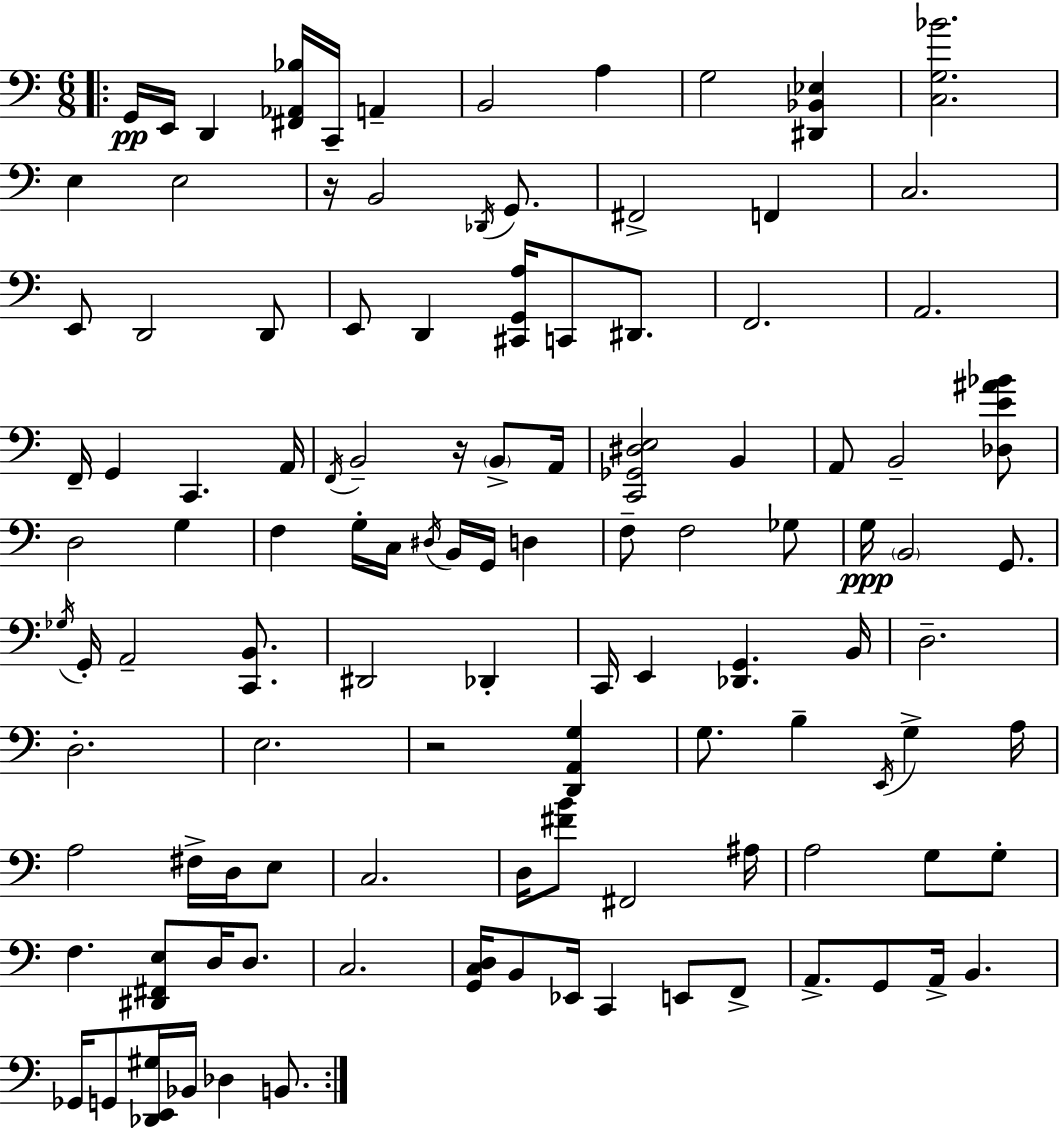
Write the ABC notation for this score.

X:1
T:
M:6/8
L:1/8
K:C clef=bass
|: !pp!G,,/2 E,,/2 D,,2 [^F,,_A,,_B,]/2 !tenuto!C,,/2 !tenuto!=A,,2 | B,,4 A,2 | G,4 [^D,,_B,,_E,]2 | [C,G,_B]6 |
E,2 E,4 | z/2 B,,4 {/_D,,/2} G,,3/2 | !accent!^F,,4 =F,,2 | C,6 |
E,, D,,4 D,, | E,, D,,2 [^C,,G,,A,]/2 =C,, ^D,,3/2 | F,,6 | A,,6 |
!tenuto!F,,/2 G,,2 C,,3 A,,/2 | {/F,,/2} !tenuto!B,,4 z/2 !accent!B,, A,,/2 | [C,,_G,,^D,E,]4 B,,2 | A,, !tenuto!B,,4 [_D,E^A_B] |
D,4 G,2 | F,2 .G,/2 C,/2 {/^D,/2} B,,/2 G,,/2 =D,2 | !tenuto!F, F,4 _G, | !ppp!G,/2 B,,4 G,,3/2 |
{/_G,/2} .=G,,/2 !tenuto!A,,4 [C,,B,,]3/2 | ^D,,4 ._D,,2 | C,,/2 E,,2 [_D,,G,,]3 B,,/2 | !tenuto!D,6 |
.D,6 | E,6 | z4 [D,,A,,G,]2 | G,3/2 !tenuto!B,2 {/E,,/2} !accent!G,2 A,/2 |
A,4 !accent!^F,/2 D,/2 E, | C,6 | D,/2 [^FB] ^F,,4 ^A,/2 | A,4 G, .G, |
F,3 [^D,,^F,,E,] =D,/2 =D,3/2 | C,6 | [G,,C,D,]/2 B,, _E,,/2 C,,2 =E,, !accent!F,, | !accent!A,,3/2 G,, !accent!A,,/2 B,,3 |
_G,,/2 =G,, [_D,,E,,^G,]/2 _B,,/2 _D,2 =B,,3/2 :|